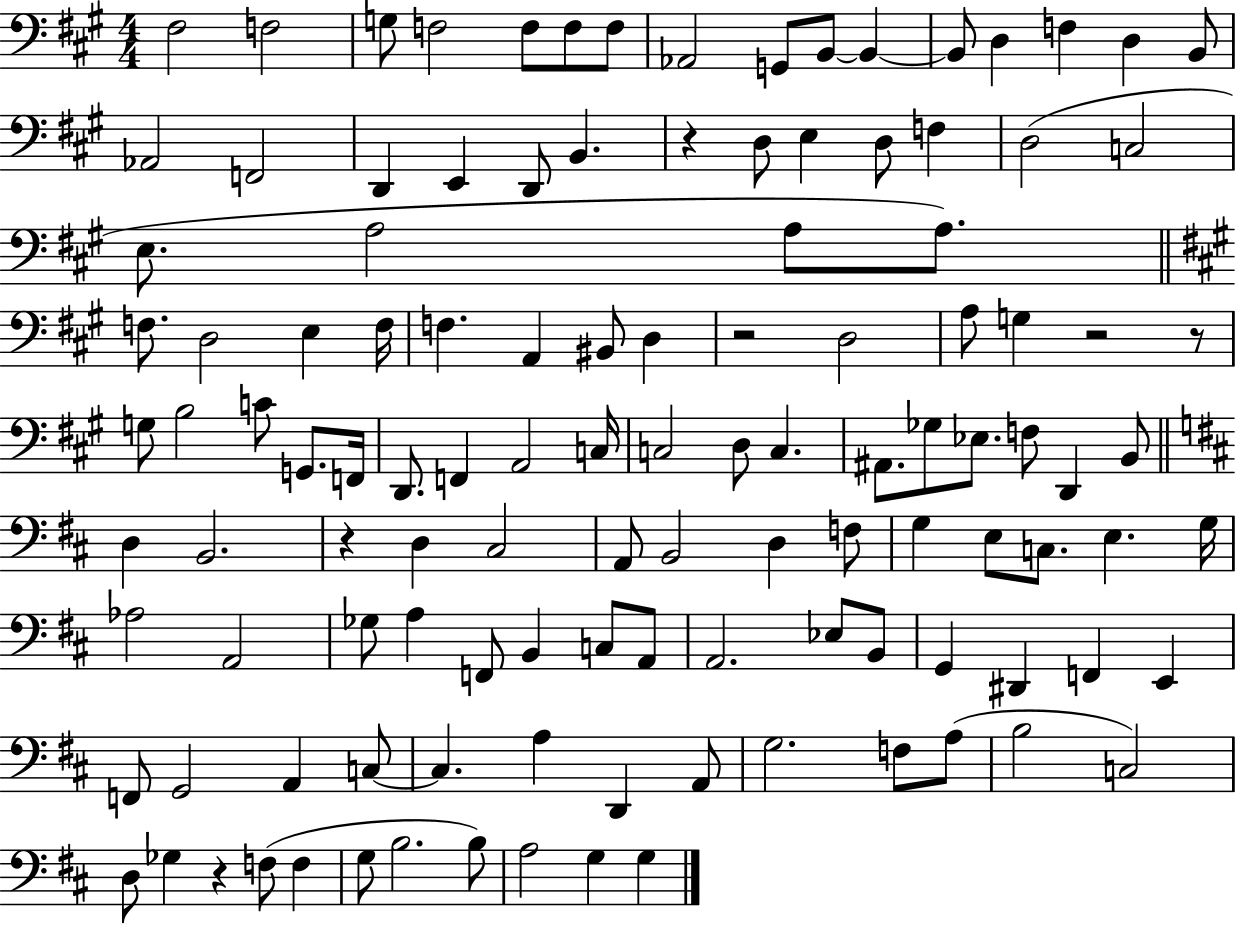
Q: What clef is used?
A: bass